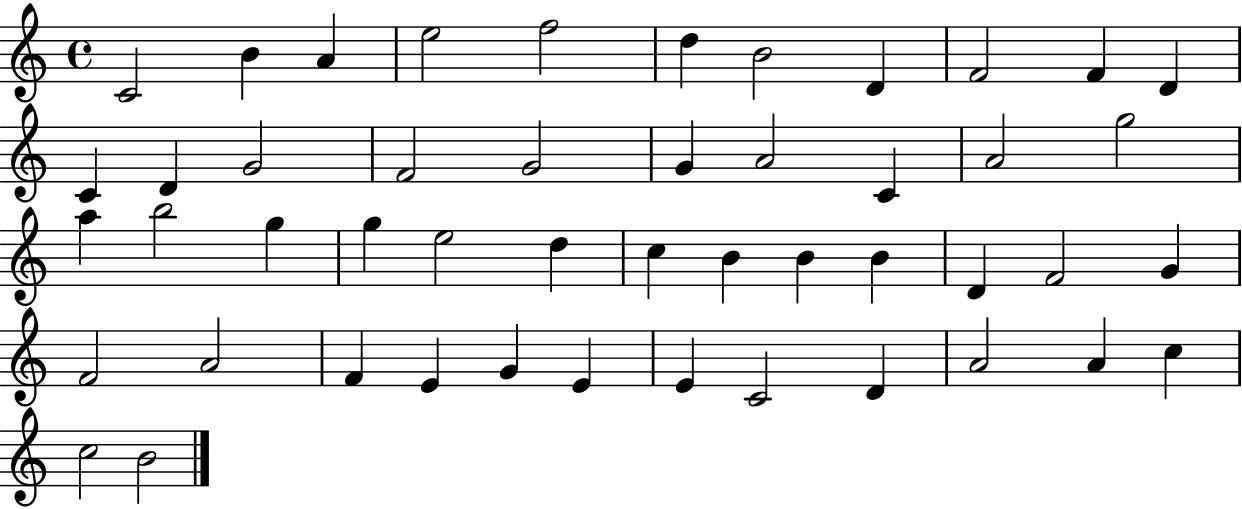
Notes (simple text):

C4/h B4/q A4/q E5/h F5/h D5/q B4/h D4/q F4/h F4/q D4/q C4/q D4/q G4/h F4/h G4/h G4/q A4/h C4/q A4/h G5/h A5/q B5/h G5/q G5/q E5/h D5/q C5/q B4/q B4/q B4/q D4/q F4/h G4/q F4/h A4/h F4/q E4/q G4/q E4/q E4/q C4/h D4/q A4/h A4/q C5/q C5/h B4/h